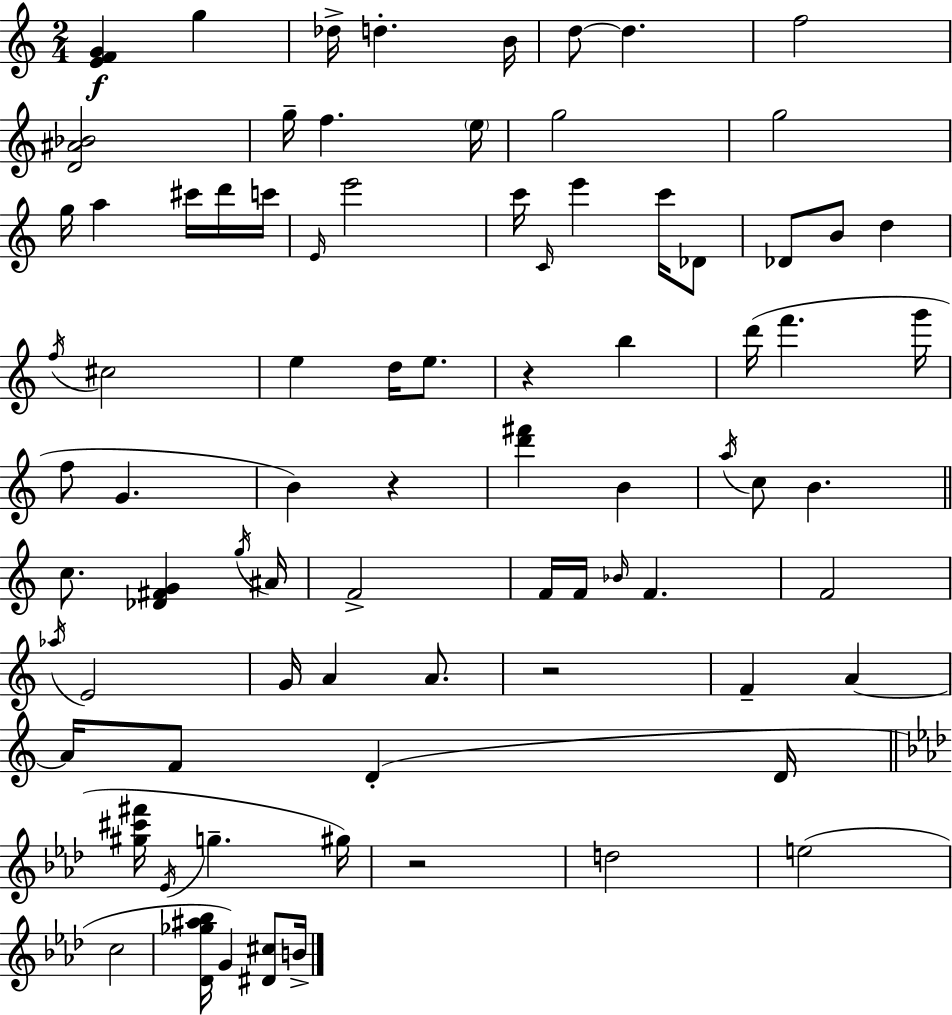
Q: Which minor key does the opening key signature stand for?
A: A minor